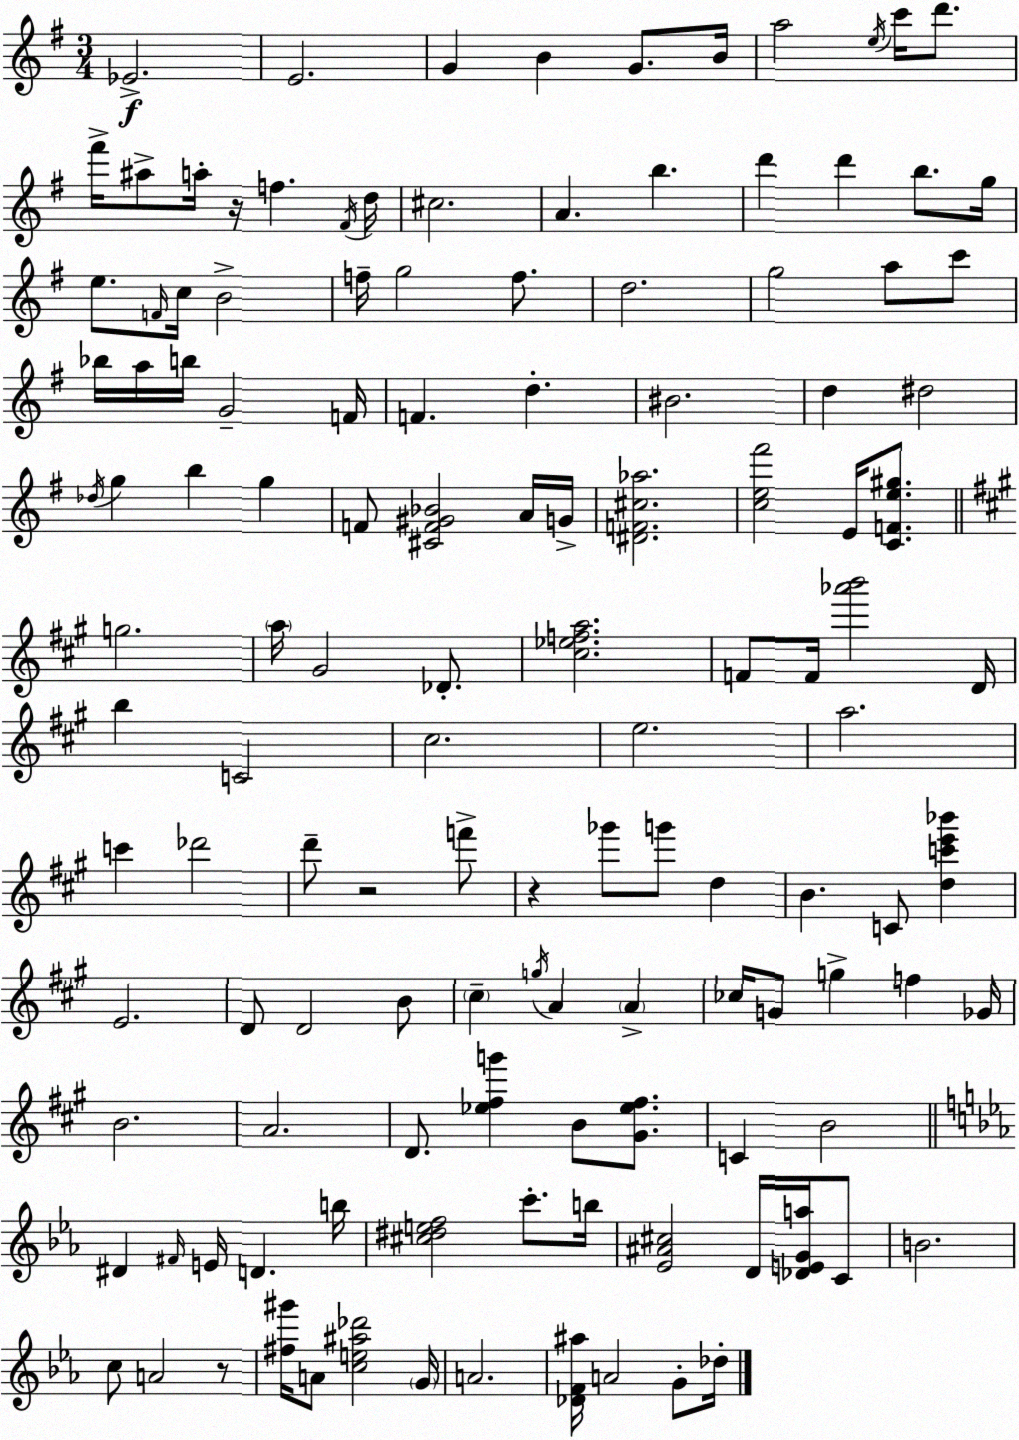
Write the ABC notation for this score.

X:1
T:
M:3/4
L:1/8
K:G
!f!!accent!_E6 | E6 | G2 B2 G3/2 B/2 | a4 {/e/2} c'/2 d'3/2 |
!accent!f'/2 !accent!^a .=a/2 z/2 =f3 {/^F/2} d/2 | ^c6 | A3 b3 | d'2 d'2 b3/2 g/2 |
e3/2 {=F/2} c/2 !accent!B4 | !tenuto!=f/2 g4 =f3/2 | d6 | g4 a c' |
_b/2 a/2 =b/2 !tenuto!G4 =F/2 | =F3 .d3 | ^B6 | d2 ^d4 |
{/_d/2} g2 b2 g2 | =F [^C=F^G_B]4 A/2 !accent!=G/2 | [^D=F^c_a]6 | [cef']4 E/2 [C=Fe^g]3/2 ||
K:A
=g6 | a/2 G4 ._D3/2 | [c_e=fa]6 | =F =F/2 [_a'b']4 D/2 |
b2 =C4 | c6 | e6 | a6 |
=c'2 _d'4 | !tenuto!d' z4 !accent!=f' | z2 _g' =g' d2 | B3 =C [d=c'e'_b']2 |
E6 | D D4 B | !tenuto!c2 {/=g/2} A2 !accent!A2 | _c/2 =G !accent!=g2 =f2 _G/2 |
B6 | A6 | D3/2 [_ef=g']2 B [^G_ef]3/2 | =C2 B4 ||
K:Eb
^D2 {^F/2} =E/2 =D3 =b/2 | [^c^d=ef]4 .=c'3/2 =b/2 | [E^A^c]4 D/2 [_D=EG=a]/2 =C | =B6 |
c =A4 z | [^f^g']/2 =A [c=e^a_d']4 =G/2 | =A6 | [_DF^a]/2 =A4 .G ._d/2 |]